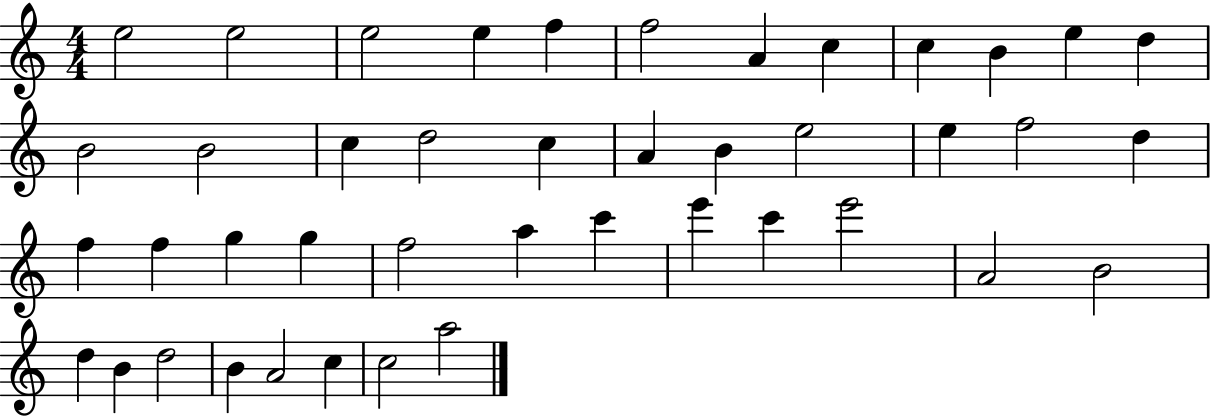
E5/h E5/h E5/h E5/q F5/q F5/h A4/q C5/q C5/q B4/q E5/q D5/q B4/h B4/h C5/q D5/h C5/q A4/q B4/q E5/h E5/q F5/h D5/q F5/q F5/q G5/q G5/q F5/h A5/q C6/q E6/q C6/q E6/h A4/h B4/h D5/q B4/q D5/h B4/q A4/h C5/q C5/h A5/h